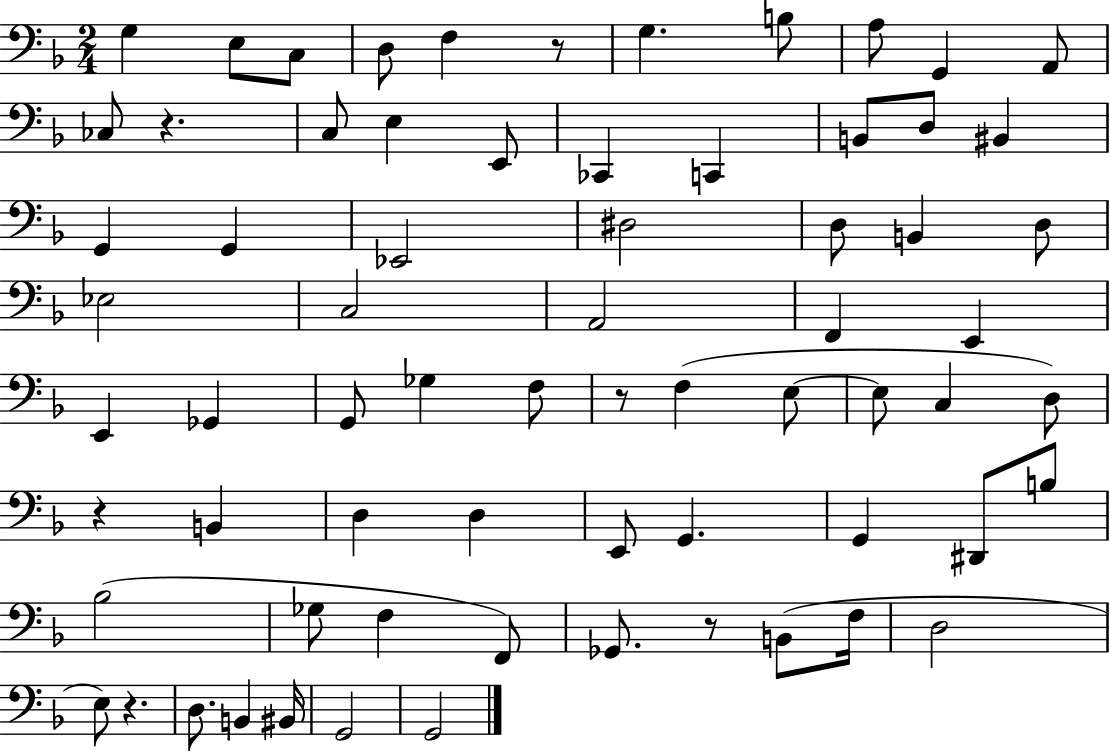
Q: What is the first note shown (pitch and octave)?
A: G3